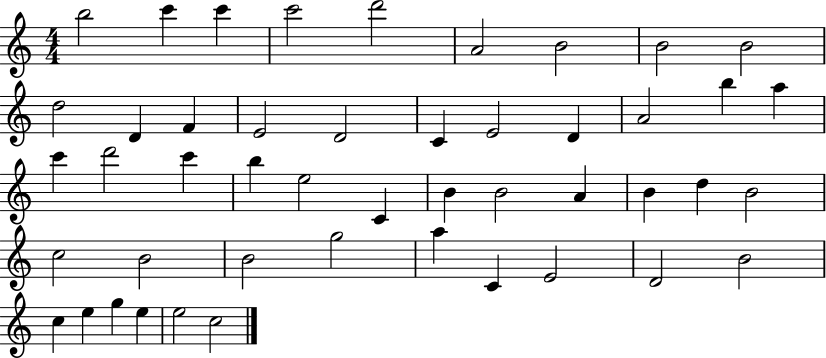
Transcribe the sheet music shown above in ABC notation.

X:1
T:
M:4/4
L:1/8
K:C
b4 c'2 c'2 | c'4 d'4 | A4 B4 | B4 B4 |
d4 D2 F2 | E4 D4 | C2 E4 D2 | A4 b2 a2 |
c'2 d'4 c'2 | b2 e4 C2 | B2 B4 A2 | B2 d2 B4 |
c4 B4 | B4 g4 | a2 C2 E4 | D4 B4 |
c2 e2 g2 e2 | e4 c4 |]